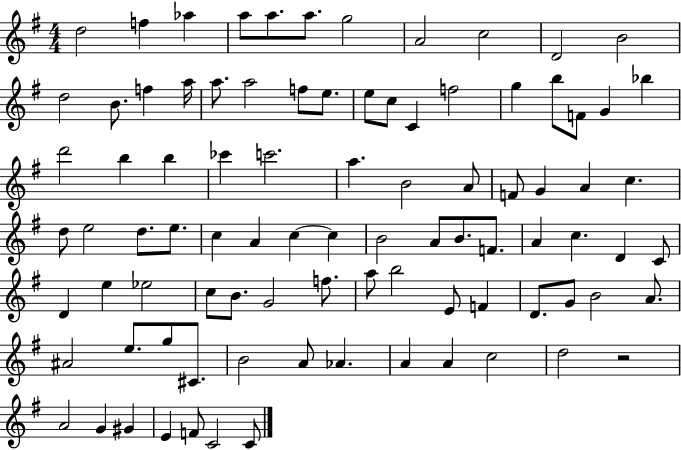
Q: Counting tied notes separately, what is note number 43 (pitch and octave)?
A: D5